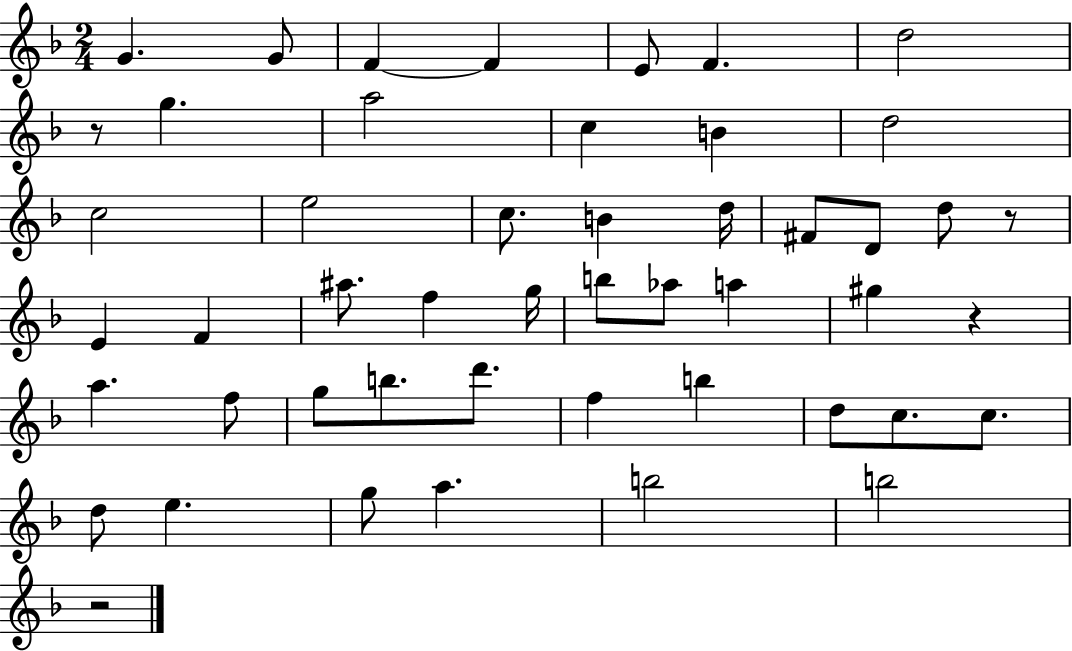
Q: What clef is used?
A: treble